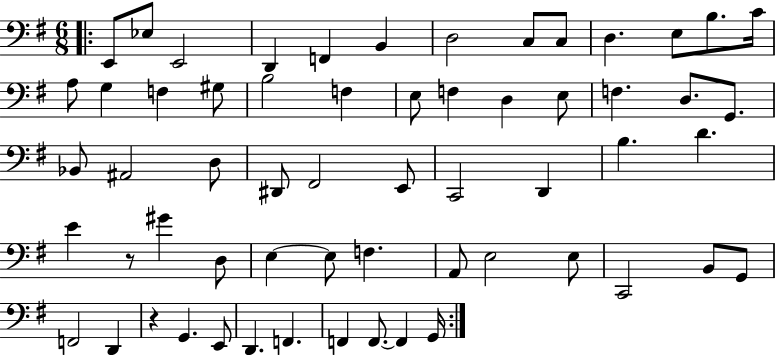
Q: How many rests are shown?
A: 2